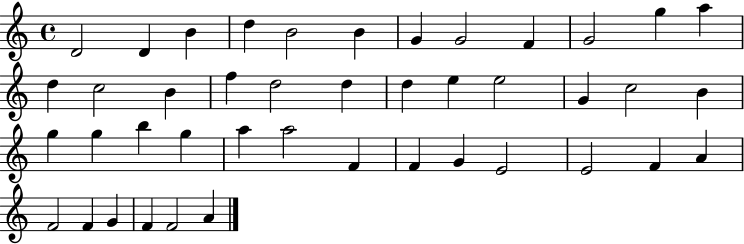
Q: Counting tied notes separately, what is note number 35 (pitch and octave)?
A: E4